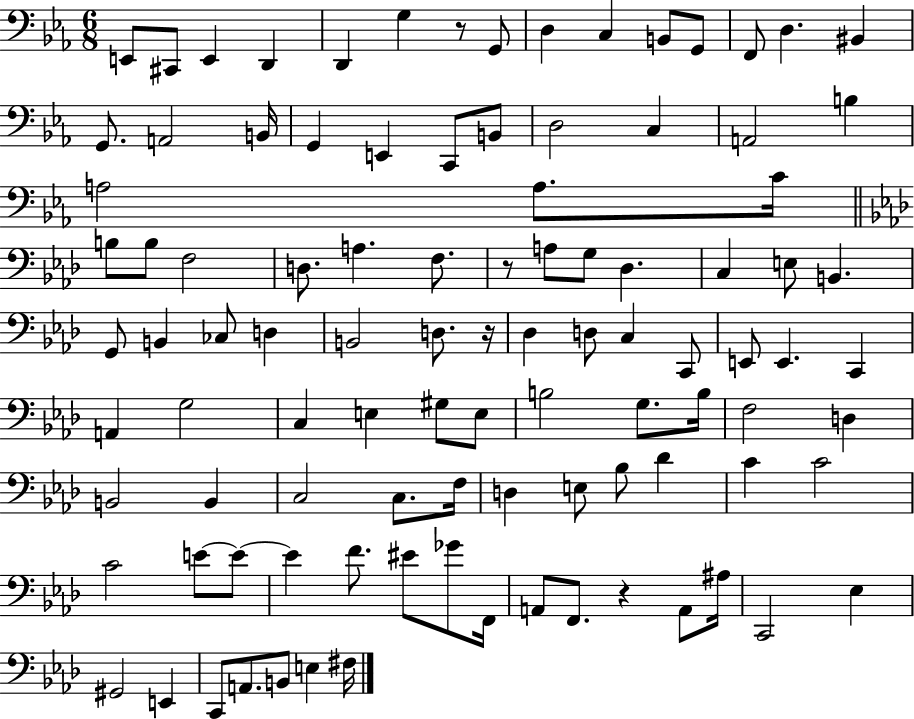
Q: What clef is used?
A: bass